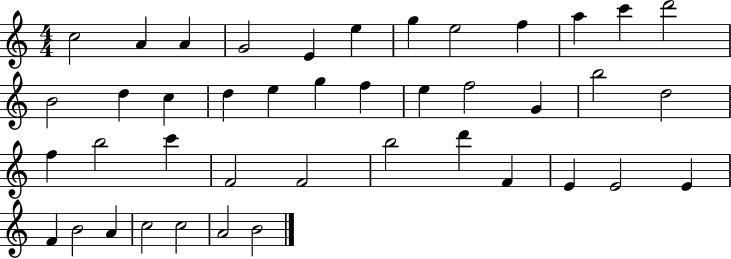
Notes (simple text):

C5/h A4/q A4/q G4/h E4/q E5/q G5/q E5/h F5/q A5/q C6/q D6/h B4/h D5/q C5/q D5/q E5/q G5/q F5/q E5/q F5/h G4/q B5/h D5/h F5/q B5/h C6/q F4/h F4/h B5/h D6/q F4/q E4/q E4/h E4/q F4/q B4/h A4/q C5/h C5/h A4/h B4/h